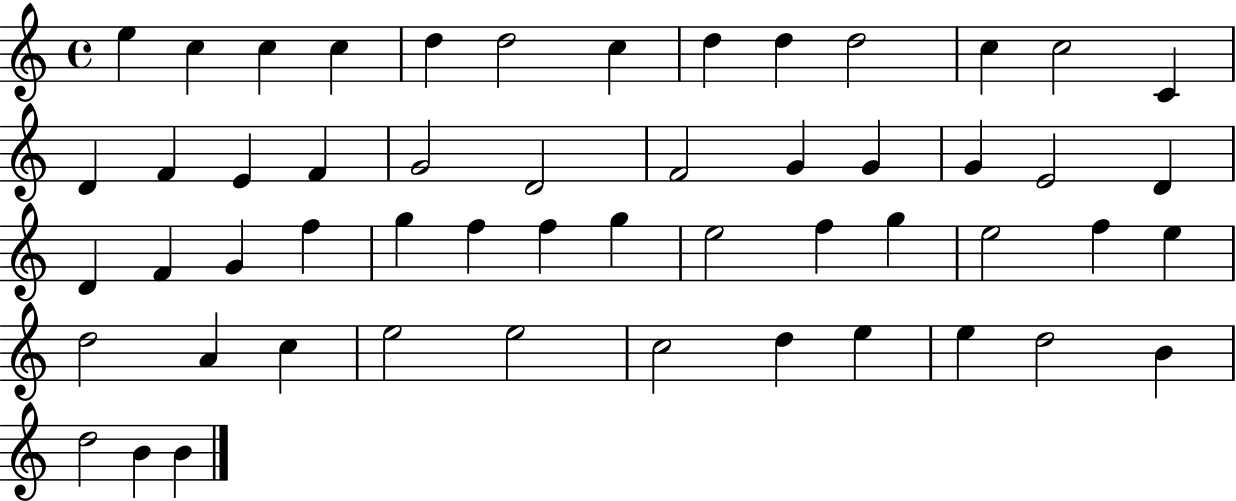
E5/q C5/q C5/q C5/q D5/q D5/h C5/q D5/q D5/q D5/h C5/q C5/h C4/q D4/q F4/q E4/q F4/q G4/h D4/h F4/h G4/q G4/q G4/q E4/h D4/q D4/q F4/q G4/q F5/q G5/q F5/q F5/q G5/q E5/h F5/q G5/q E5/h F5/q E5/q D5/h A4/q C5/q E5/h E5/h C5/h D5/q E5/q E5/q D5/h B4/q D5/h B4/q B4/q